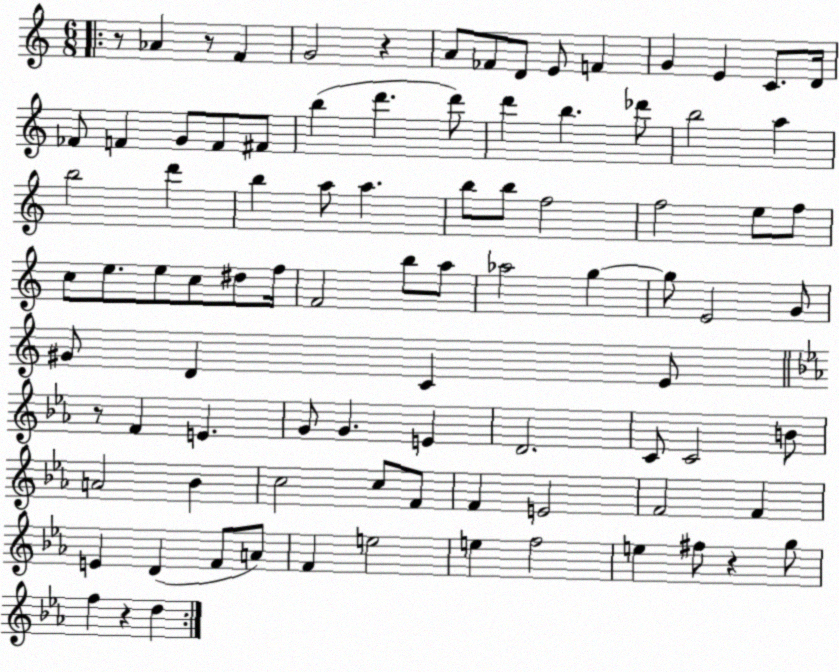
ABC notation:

X:1
T:
M:6/8
L:1/8
K:C
|: z _A2 z F2 | G4 z2 | A _F D E =F2 | G2 E2 C3/2 D/2 |
_F =F2 G =F ^F | (b2 d'3 d') | d'2 b3 _d' | b4 a2 |
b4 d'2 | b2 a a3 | b b f4 | f4 e f |
c e3/2 e c ^d f/2 | F4 b a | _a4 g2- | g E4 G |
^G D2 C2 E ||
K:Cm
z F2 =E3 | G G3 =E2 | D6 | C C4 =B |
=A4 B2 | c4 c F | F2 =E4 | F4 F2 |
=E2 (D2 F =A) | F2 =e4 | =e2 f4 | =e2 ^f z2 g |
f2 z2 d2 :|